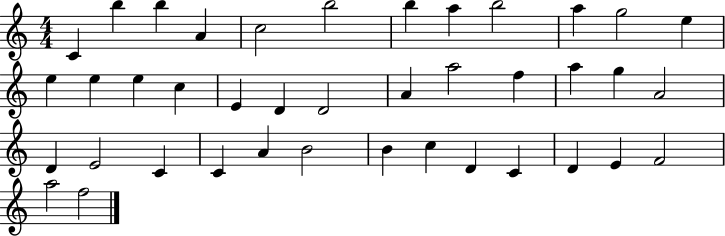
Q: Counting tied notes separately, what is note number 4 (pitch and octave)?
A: A4